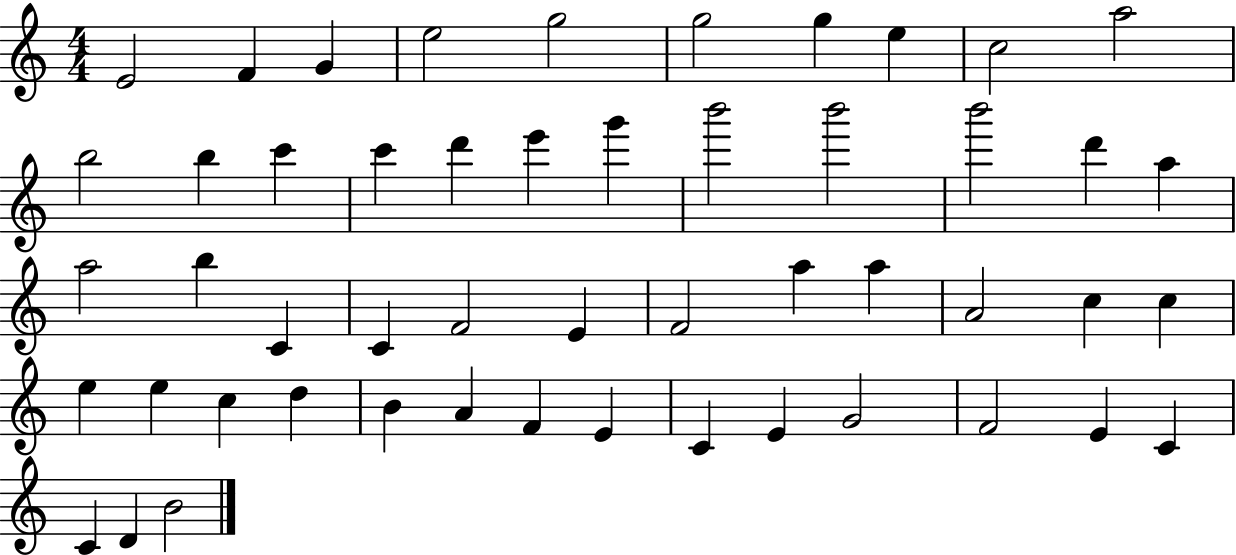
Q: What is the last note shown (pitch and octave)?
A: B4